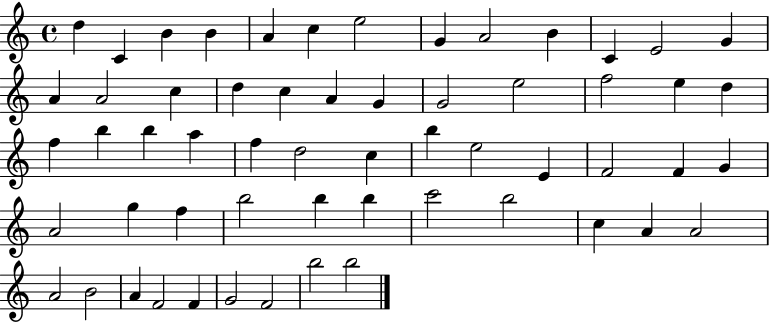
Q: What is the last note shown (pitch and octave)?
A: B5